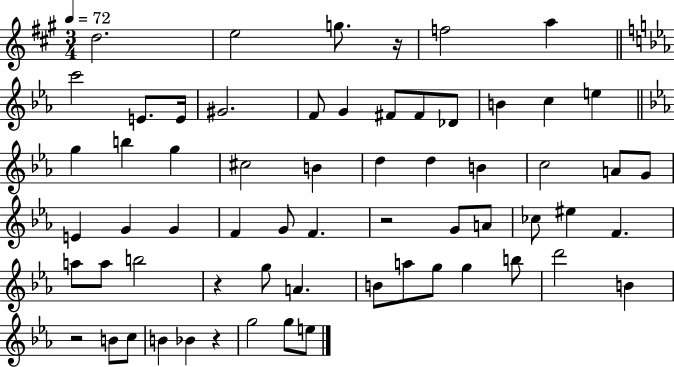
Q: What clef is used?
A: treble